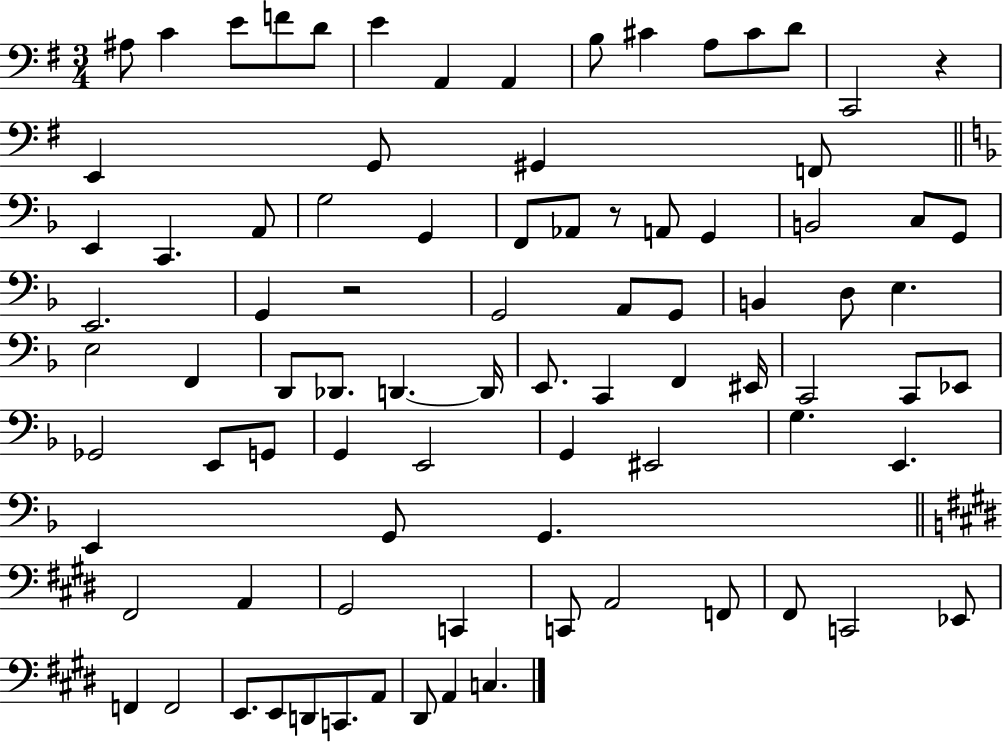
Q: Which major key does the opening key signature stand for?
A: G major